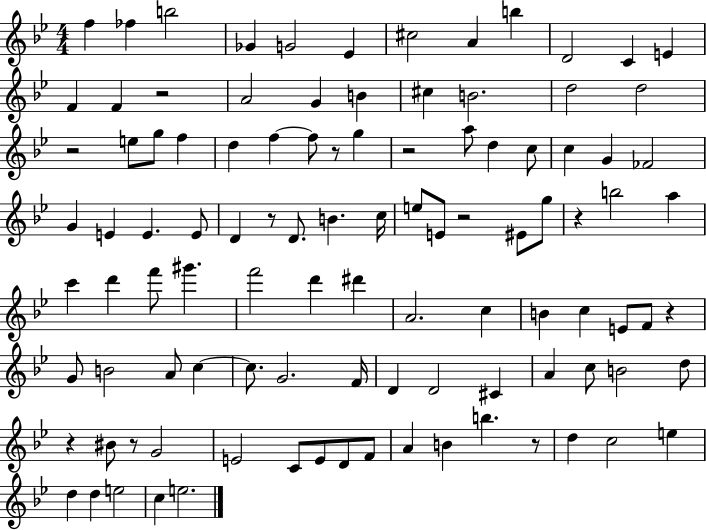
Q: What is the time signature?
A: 4/4